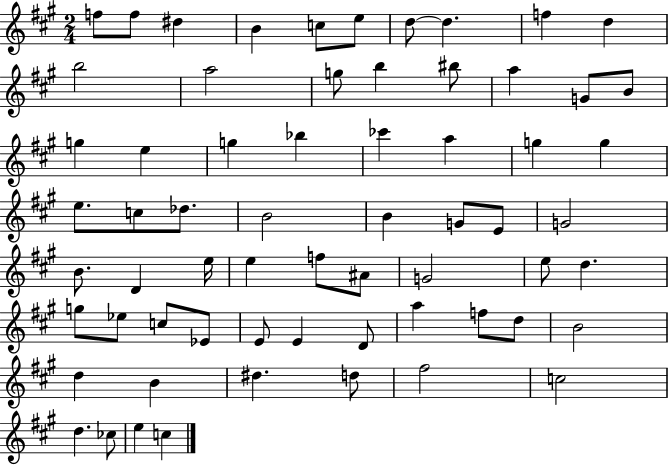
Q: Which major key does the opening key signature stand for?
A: A major